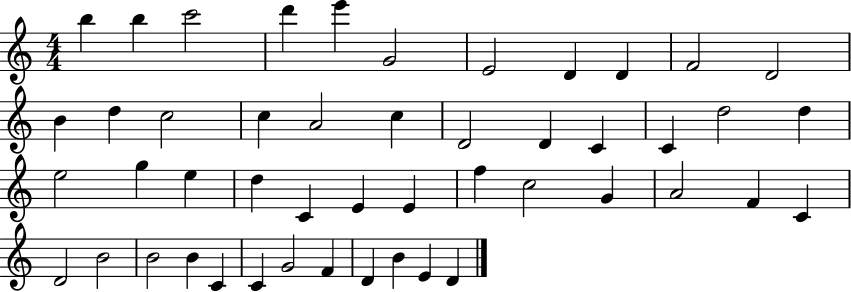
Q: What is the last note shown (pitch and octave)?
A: D4